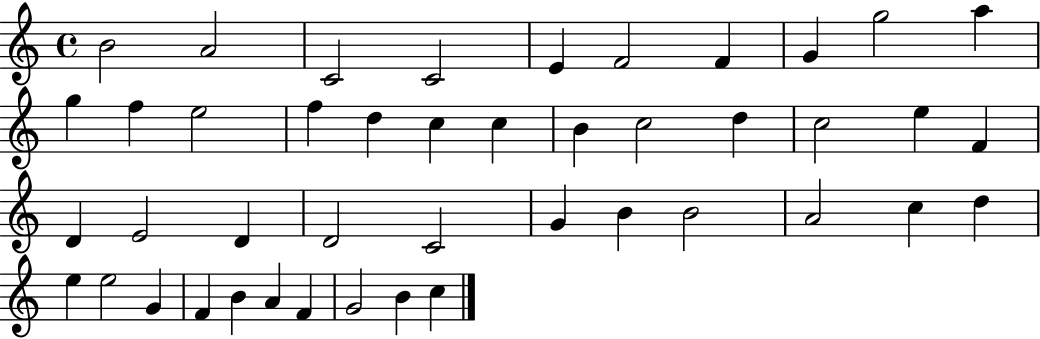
{
  \clef treble
  \time 4/4
  \defaultTimeSignature
  \key c \major
  b'2 a'2 | c'2 c'2 | e'4 f'2 f'4 | g'4 g''2 a''4 | \break g''4 f''4 e''2 | f''4 d''4 c''4 c''4 | b'4 c''2 d''4 | c''2 e''4 f'4 | \break d'4 e'2 d'4 | d'2 c'2 | g'4 b'4 b'2 | a'2 c''4 d''4 | \break e''4 e''2 g'4 | f'4 b'4 a'4 f'4 | g'2 b'4 c''4 | \bar "|."
}